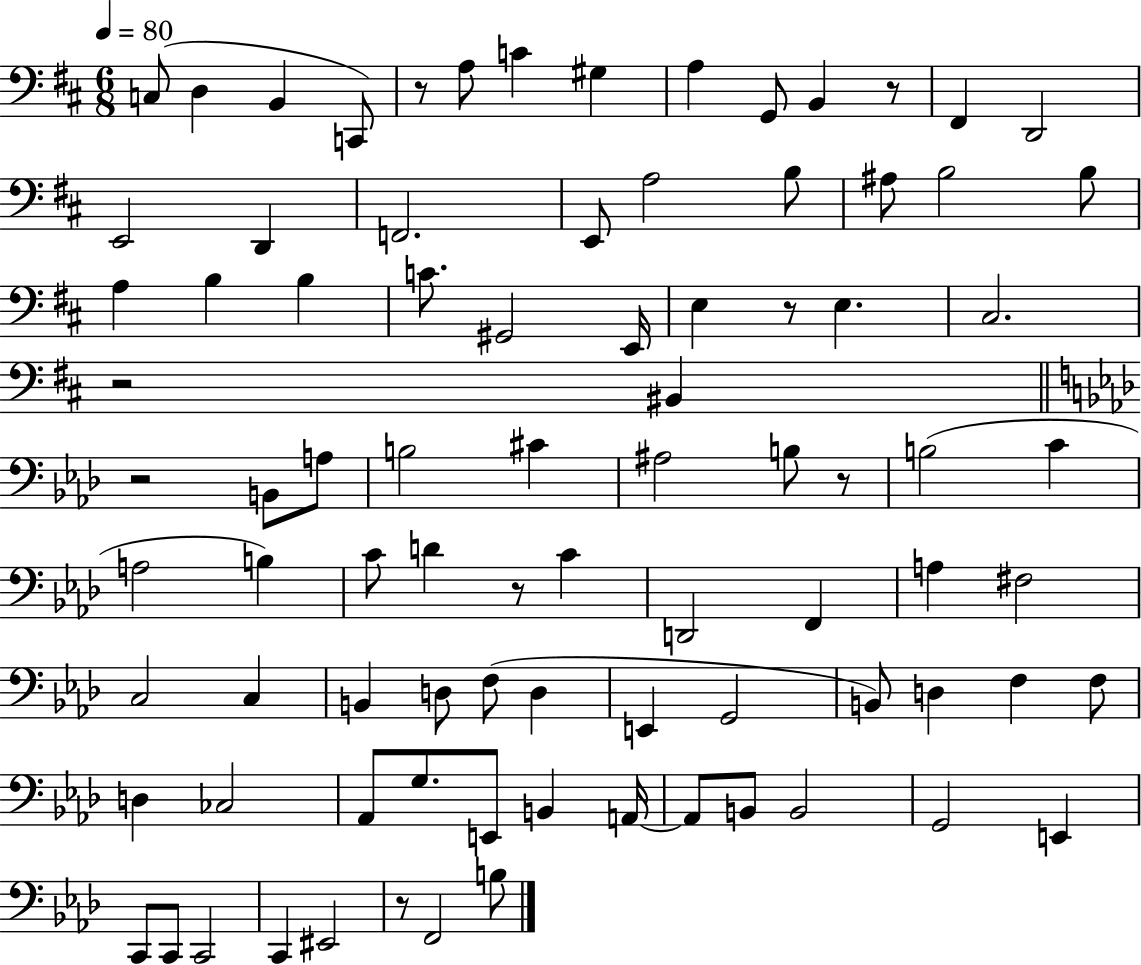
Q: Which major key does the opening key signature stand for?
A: D major